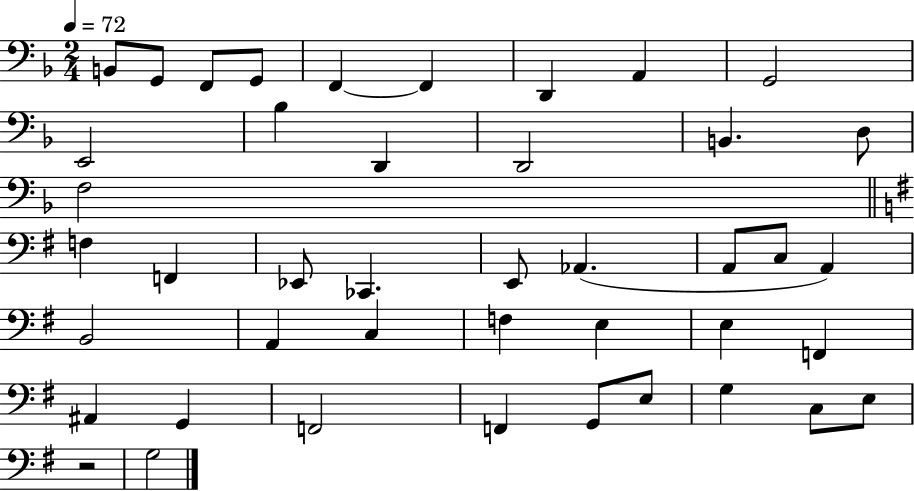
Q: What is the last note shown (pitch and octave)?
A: G3